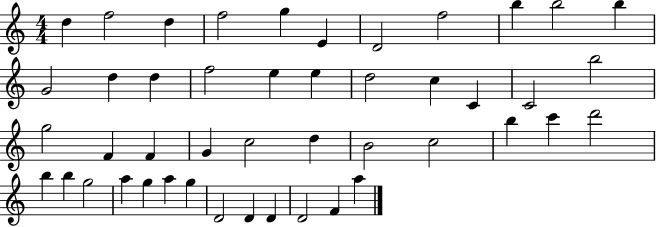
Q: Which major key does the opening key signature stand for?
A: C major